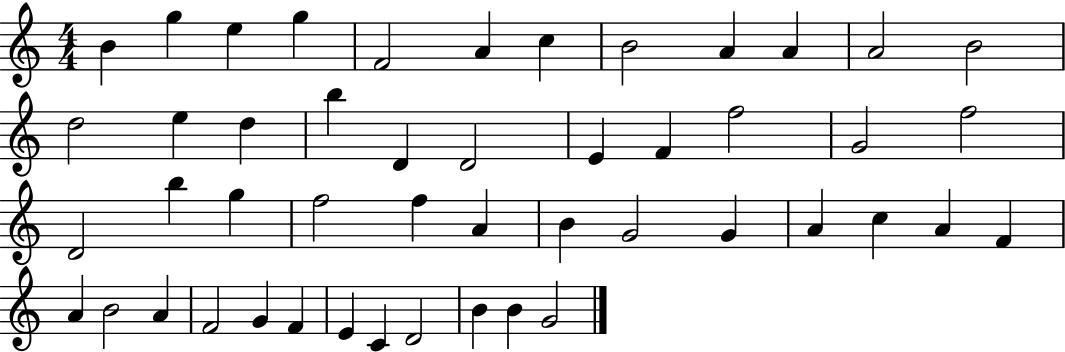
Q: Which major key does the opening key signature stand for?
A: C major